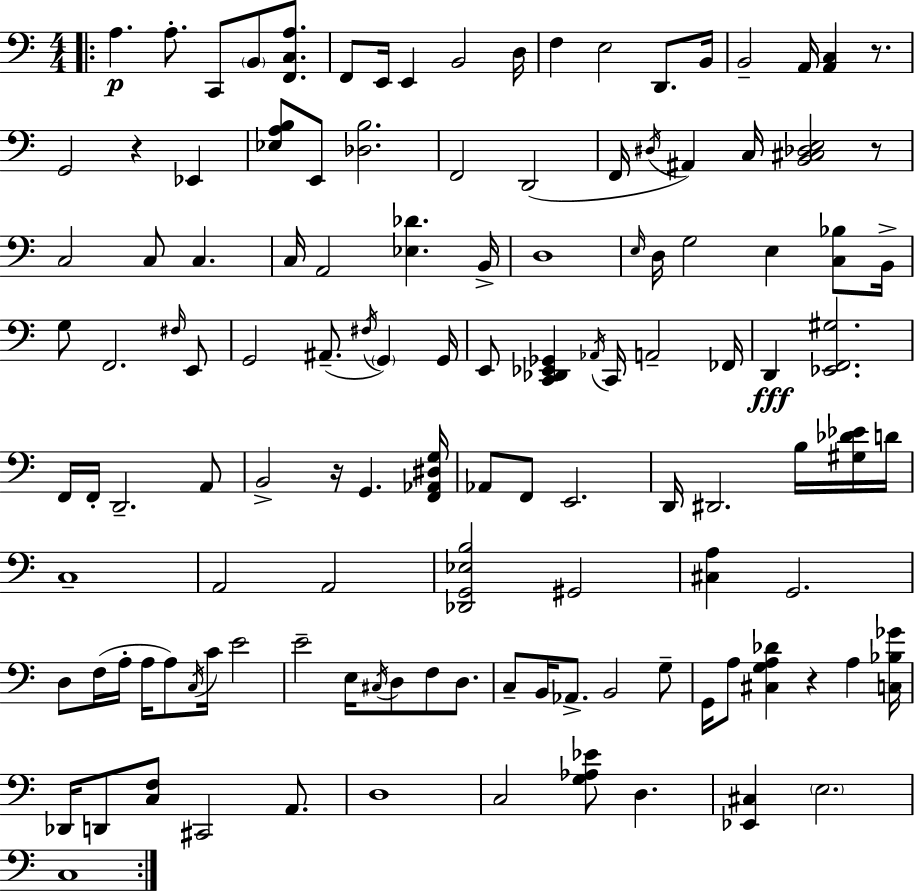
{
  \clef bass
  \numericTimeSignature
  \time 4/4
  \key a \minor
  \repeat volta 2 { \bar ".|:" a4.\p a8.-. c,8 \parenthesize b,8 <f, c a>8. | f,8 e,16 e,4 b,2 d16 | f4 e2 d,8. b,16 | b,2-- a,16 <a, c>4 r8. | \break g,2 r4 ees,4 | <ees a b>8 e,8 <des b>2. | f,2 d,2( | f,16 \acciaccatura { dis16 } ais,4) c16 <b, cis des e>2 r8 | \break c2 c8 c4. | c16 a,2 <ees des'>4. b,16-> | d1 | \grace { e16 } d16 g2 e4 <c bes>8 b,16-> | \break g8 f,2. \grace { fis16 } e,8 | g,2 ais,8.--( \acciaccatura { fis16 } \parenthesize g,4) g,16 | e,8 <c, des, ees, ges,>4 \acciaccatura { aes,16 } c,16 a,2-- fes,16 | d,4\fff <ees, f, gis>2. | \break f,16 f,16-. d,2.-- a,8 | b,2-> r16 g,4. <f, aes, dis g>16 | aes,8 f,8 e,2. | d,16 dis,2. b16 <gis des' ees'>16 d'16 | \break c1-- | a,2 a,2 | <des, g, ees b>2 gis,2 | <cis a>4 g,2. | \break d8 f16( a16-. a16 a8) \acciaccatura { c16 } c'16 e'2 | e'2-- e16 \acciaccatura { cis16 } d8 f8 d8. | c8-- b,16 aes,8.-> b,2 g8-- | g,16 a8 <cis g a des'>4 r4 a4 <c bes ges'>16 | \break des,16 d,8 <c f>8 cis,2 a,8. | d1 | c2 <g aes ees'>8 d4. | <ees, cis>4 \parenthesize e2. | \break c1 | }
}